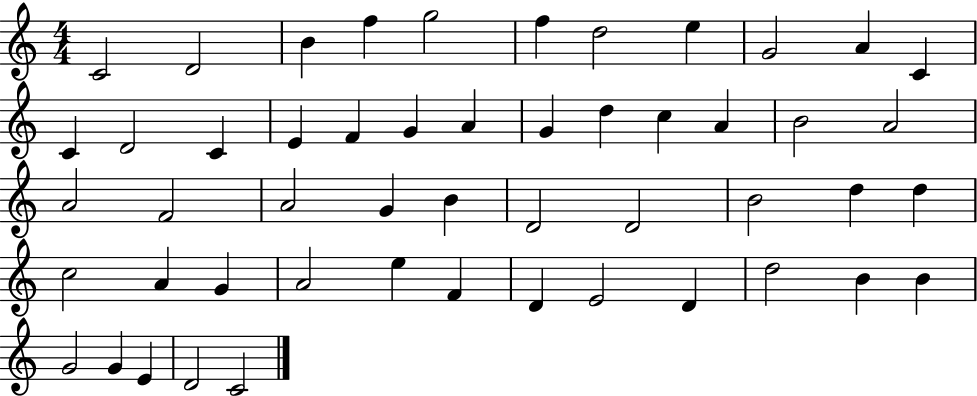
C4/h D4/h B4/q F5/q G5/h F5/q D5/h E5/q G4/h A4/q C4/q C4/q D4/h C4/q E4/q F4/q G4/q A4/q G4/q D5/q C5/q A4/q B4/h A4/h A4/h F4/h A4/h G4/q B4/q D4/h D4/h B4/h D5/q D5/q C5/h A4/q G4/q A4/h E5/q F4/q D4/q E4/h D4/q D5/h B4/q B4/q G4/h G4/q E4/q D4/h C4/h